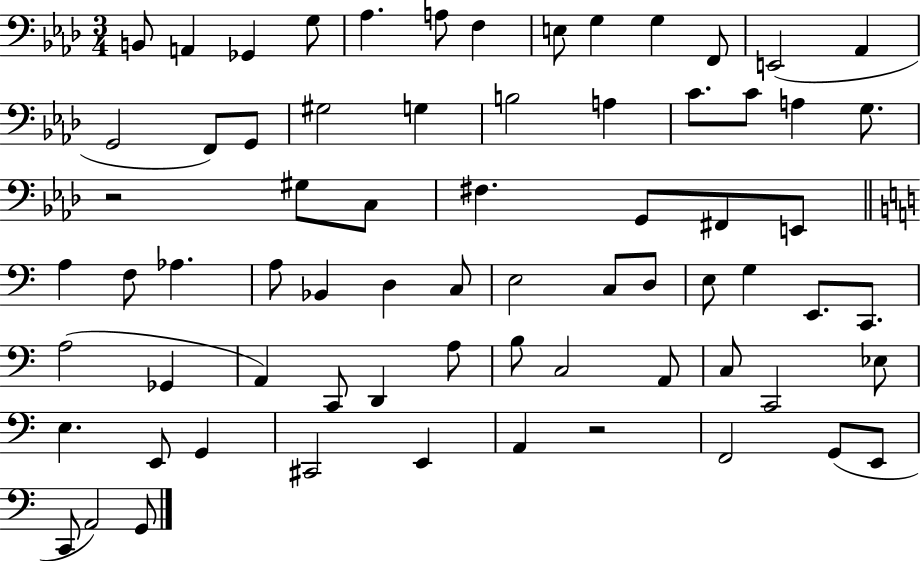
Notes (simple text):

B2/e A2/q Gb2/q G3/e Ab3/q. A3/e F3/q E3/e G3/q G3/q F2/e E2/h Ab2/q G2/h F2/e G2/e G#3/h G3/q B3/h A3/q C4/e. C4/e A3/q G3/e. R/h G#3/e C3/e F#3/q. G2/e F#2/e E2/e A3/q F3/e Ab3/q. A3/e Bb2/q D3/q C3/e E3/h C3/e D3/e E3/e G3/q E2/e. C2/e. A3/h Gb2/q A2/q C2/e D2/q A3/e B3/e C3/h A2/e C3/e C2/h Eb3/e E3/q. E2/e G2/q C#2/h E2/q A2/q R/h F2/h G2/e E2/e C2/e A2/h G2/e